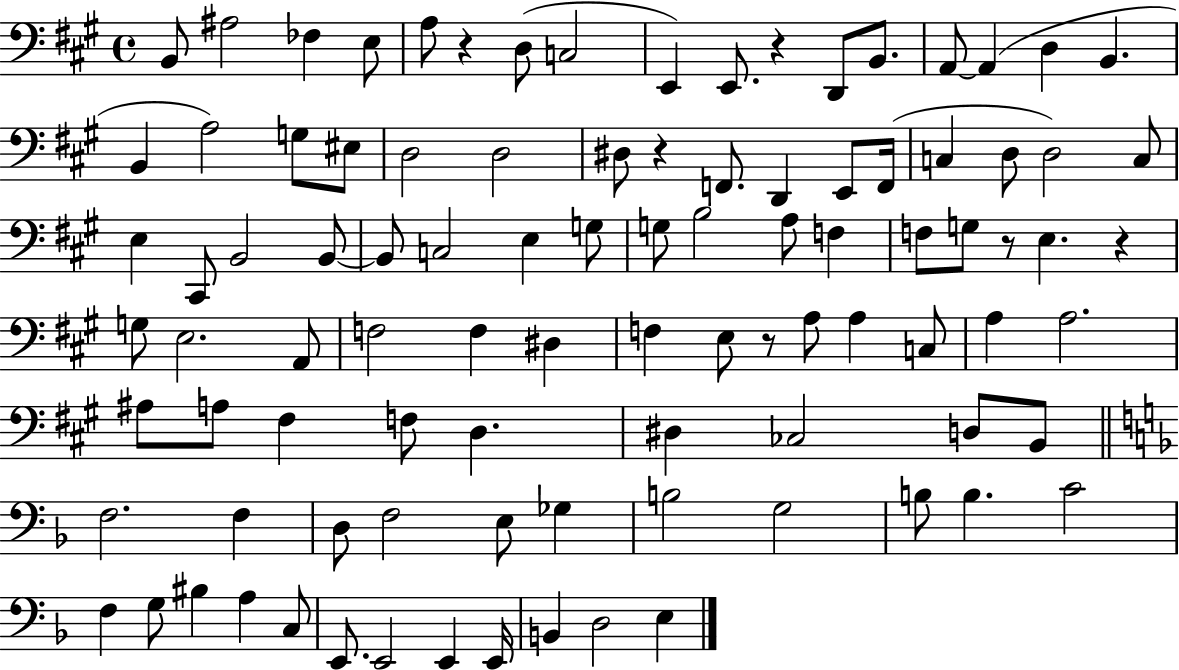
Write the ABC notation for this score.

X:1
T:
M:C
L:1/8
K:A clef=bass
B,, ^A,4 _F,2 E, | A, z2 (D, =C,4 | E,,2) E,,3/2 z2 D,, B,,3/2 | A,,- (A,,2 D,2 B,,3 |
B,,2 A,4) =G, ^E, | D,4 D,4 | ^D, z2 =F,,3/2 =D,,2 E,, (=F,,/2 | =C,2 D, D,4) =C, |
E,2 C,, B,,4 B,,- | B,, =C,4 E,2 =G, | =G, B,4 A, =F,2 | =F, =G, z E,3 z2 |
=G, E,6 A,, | =F,4 =F,2 ^D,2 | =F,2 E, z A, A,2 =C, | A,2 A,6 |
^A, =A, F,2 =F, D,3 | ^D,2 _C,4 =D, B,, ||
K:F clef=bass
F,6 F,2 | D, F,4 E, _G,2 | =B,4 G,4 | =B, =B,3 C4 |
F,2 G, ^B,2 A,2 C, | E,,3/2 E,,4 E,,2 E,,/2 | =B,,2 D,4 E,2 |]